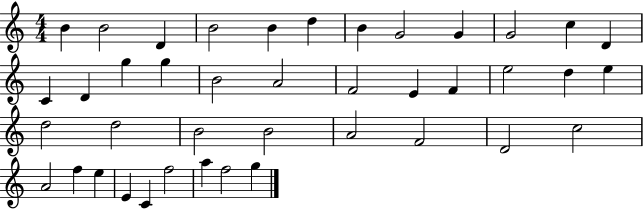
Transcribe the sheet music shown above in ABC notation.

X:1
T:
M:4/4
L:1/8
K:C
B2 B4 D2 | B4 B2 d2 | B2 G4 G2 | G4 c2 D2 |
C2 D2 g2 g2 | B4 A4 | F4 E2 F2 | e4 d2 e2 |
d4 d4 | B4 B4 | A4 F4 | D4 c4 |
A4 f2 e2 | E2 C2 f4 | a2 f4 g2 |]